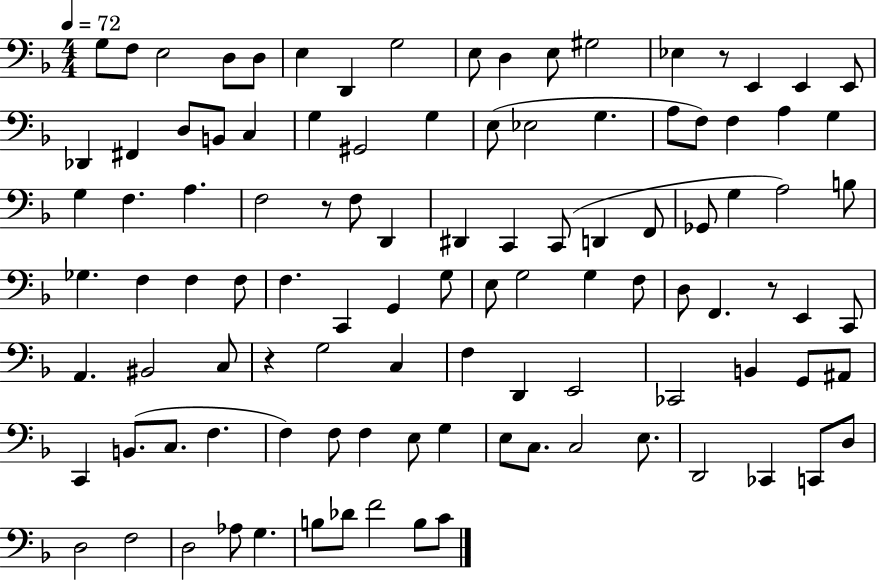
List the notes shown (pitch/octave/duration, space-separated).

G3/e F3/e E3/h D3/e D3/e E3/q D2/q G3/h E3/e D3/q E3/e G#3/h Eb3/q R/e E2/q E2/q E2/e Db2/q F#2/q D3/e B2/e C3/q G3/q G#2/h G3/q E3/e Eb3/h G3/q. A3/e F3/e F3/q A3/q G3/q G3/q F3/q. A3/q. F3/h R/e F3/e D2/q D#2/q C2/q C2/e D2/q F2/e Gb2/e G3/q A3/h B3/e Gb3/q. F3/q F3/q F3/e F3/q. C2/q G2/q G3/e E3/e G3/h G3/q F3/e D3/e F2/q. R/e E2/q C2/e A2/q. B#2/h C3/e R/q G3/h C3/q F3/q D2/q E2/h Cb2/h B2/q G2/e A#2/e C2/q B2/e. C3/e. F3/q. F3/q F3/e F3/q E3/e G3/q E3/e C3/e. C3/h E3/e. D2/h Cb2/q C2/e D3/e D3/h F3/h D3/h Ab3/e G3/q. B3/e Db4/e F4/h B3/e C4/e